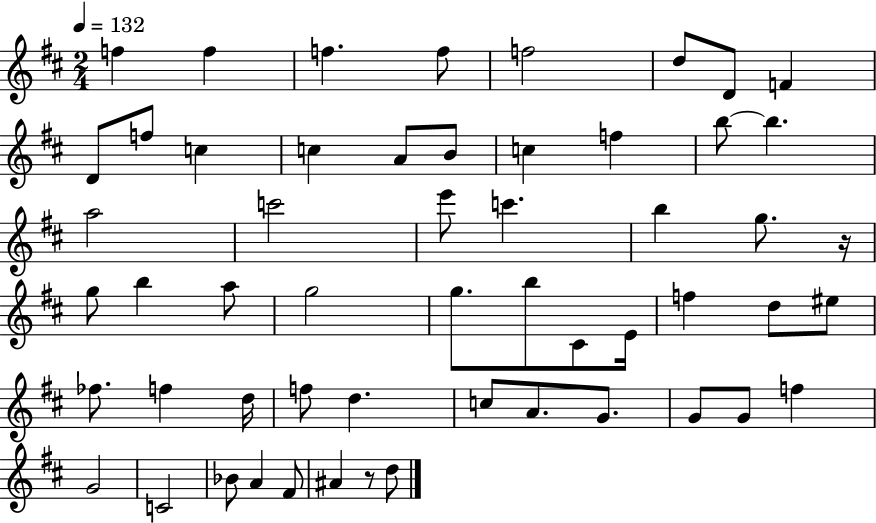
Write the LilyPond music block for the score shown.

{
  \clef treble
  \numericTimeSignature
  \time 2/4
  \key d \major
  \tempo 4 = 132
  f''4 f''4 | f''4. f''8 | f''2 | d''8 d'8 f'4 | \break d'8 f''8 c''4 | c''4 a'8 b'8 | c''4 f''4 | b''8~ b''4. | \break a''2 | c'''2 | e'''8 c'''4. | b''4 g''8. r16 | \break g''8 b''4 a''8 | g''2 | g''8. b''8 cis'8 e'16 | f''4 d''8 eis''8 | \break fes''8. f''4 d''16 | f''8 d''4. | c''8 a'8. g'8. | g'8 g'8 f''4 | \break g'2 | c'2 | bes'8 a'4 fis'8 | ais'4 r8 d''8 | \break \bar "|."
}